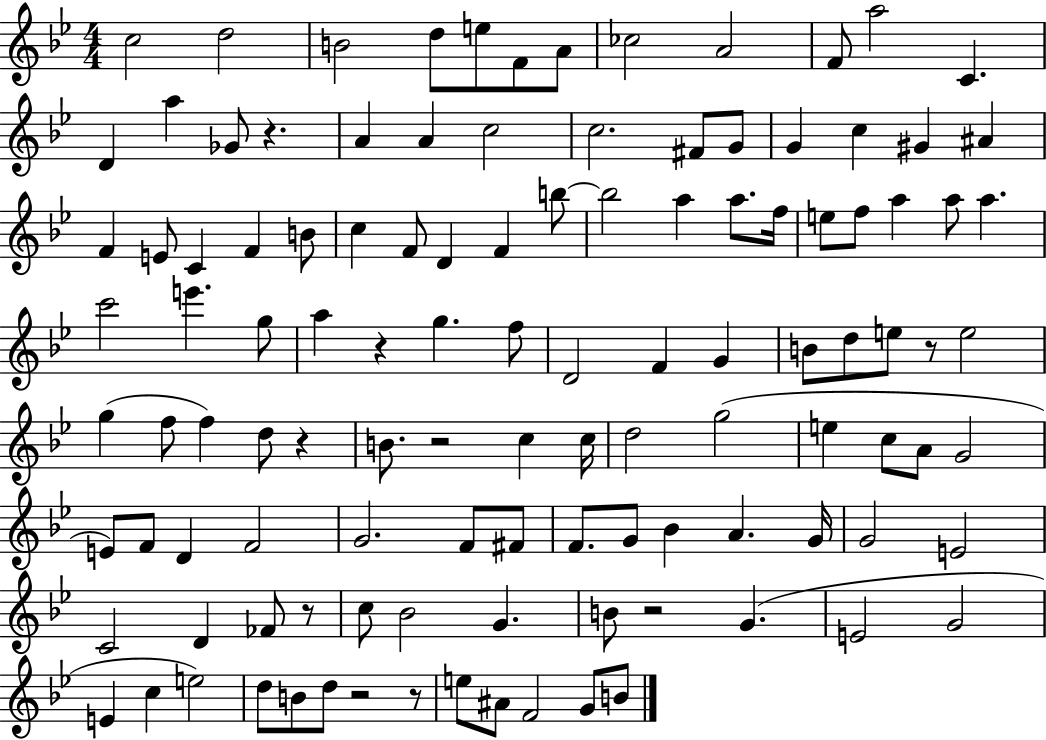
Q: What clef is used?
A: treble